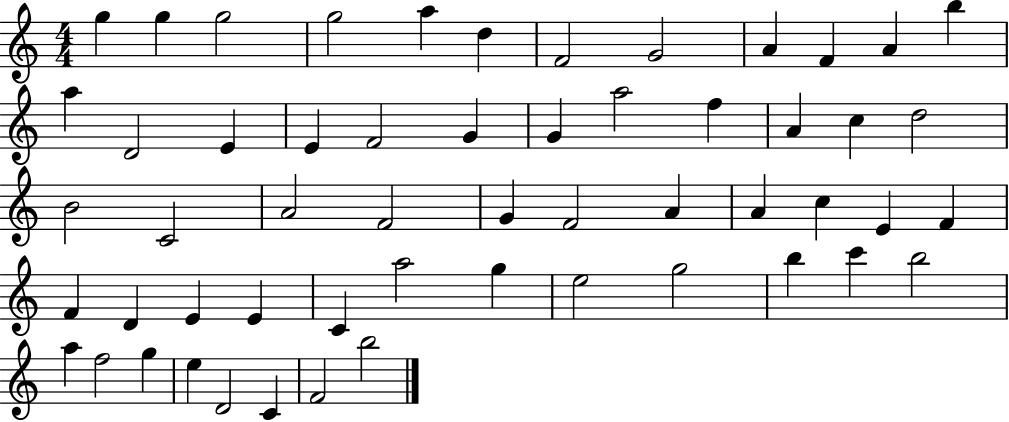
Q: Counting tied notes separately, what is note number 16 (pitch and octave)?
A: E4